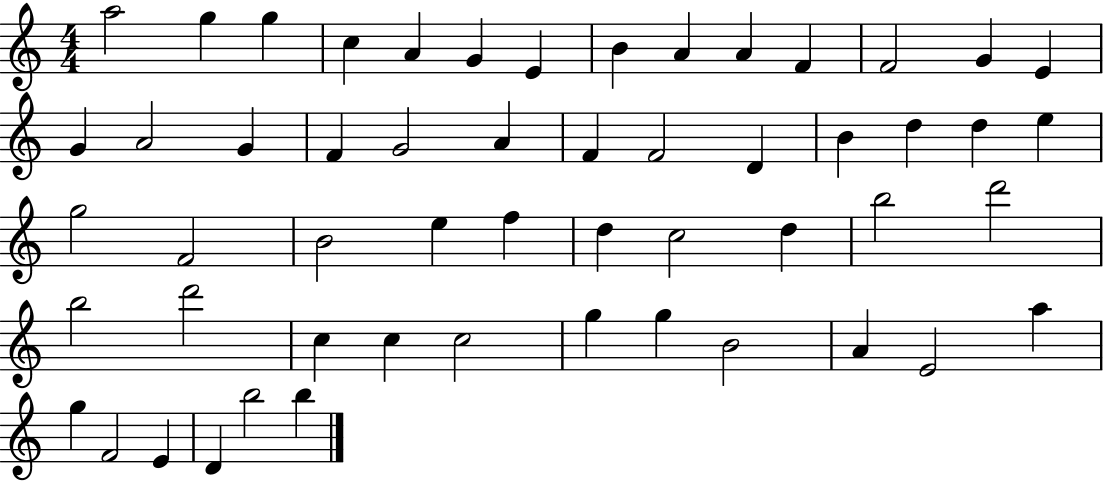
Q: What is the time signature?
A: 4/4